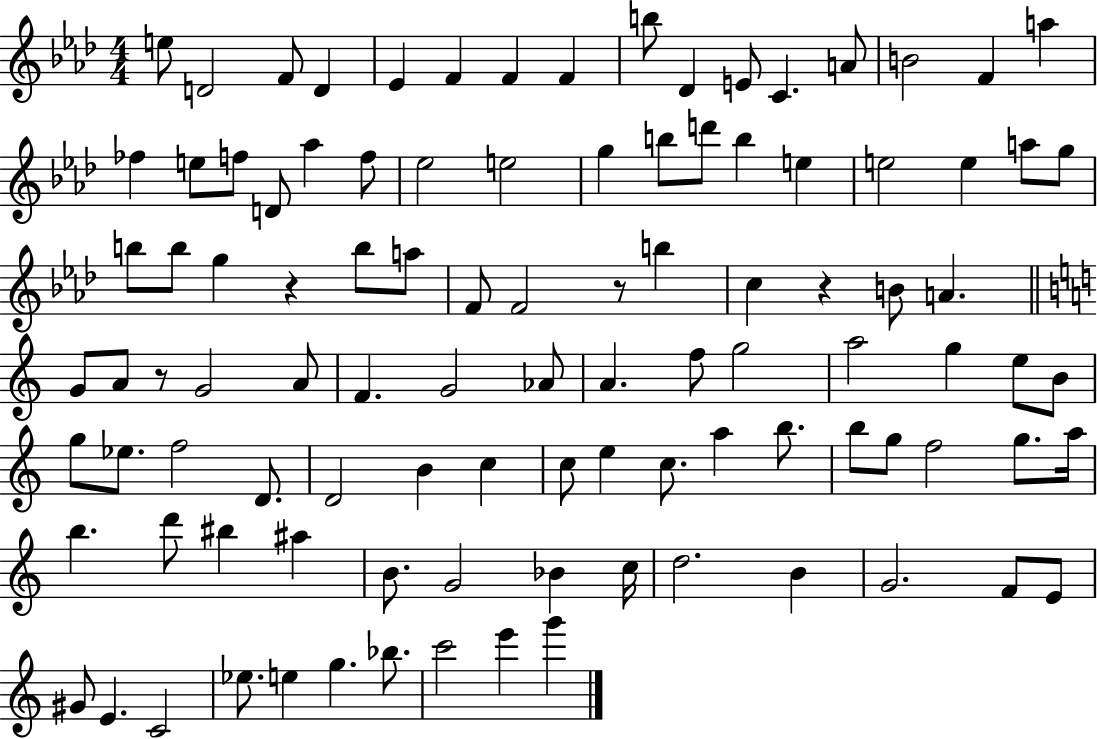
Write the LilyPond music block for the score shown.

{
  \clef treble
  \numericTimeSignature
  \time 4/4
  \key aes \major
  e''8 d'2 f'8 d'4 | ees'4 f'4 f'4 f'4 | b''8 des'4 e'8 c'4. a'8 | b'2 f'4 a''4 | \break fes''4 e''8 f''8 d'8 aes''4 f''8 | ees''2 e''2 | g''4 b''8 d'''8 b''4 e''4 | e''2 e''4 a''8 g''8 | \break b''8 b''8 g''4 r4 b''8 a''8 | f'8 f'2 r8 b''4 | c''4 r4 b'8 a'4. | \bar "||" \break \key c \major g'8 a'8 r8 g'2 a'8 | f'4. g'2 aes'8 | a'4. f''8 g''2 | a''2 g''4 e''8 b'8 | \break g''8 ees''8. f''2 d'8. | d'2 b'4 c''4 | c''8 e''4 c''8. a''4 b''8. | b''8 g''8 f''2 g''8. a''16 | \break b''4. d'''8 bis''4 ais''4 | b'8. g'2 bes'4 c''16 | d''2. b'4 | g'2. f'8 e'8 | \break gis'8 e'4. c'2 | ees''8. e''4 g''4. bes''8. | c'''2 e'''4 g'''4 | \bar "|."
}